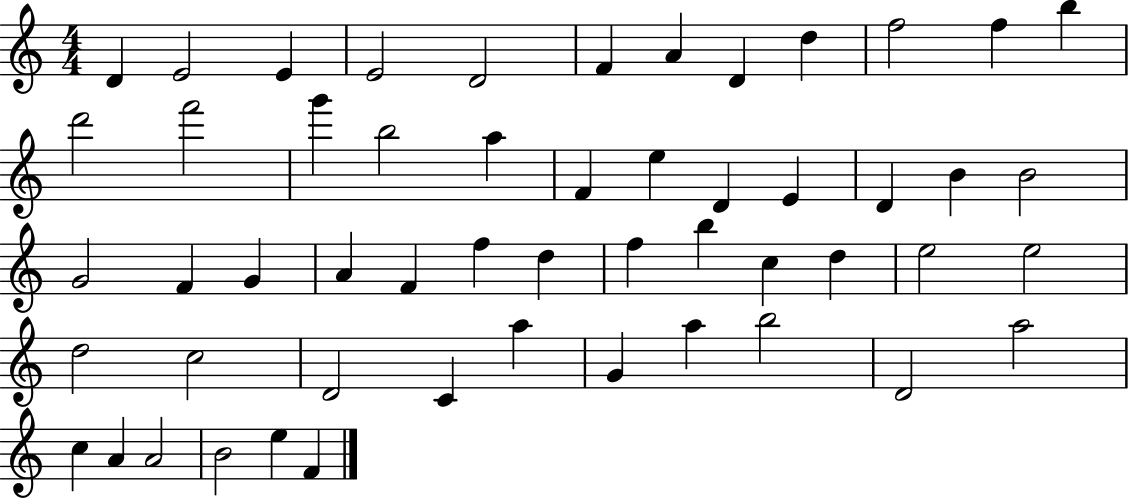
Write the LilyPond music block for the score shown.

{
  \clef treble
  \numericTimeSignature
  \time 4/4
  \key c \major
  d'4 e'2 e'4 | e'2 d'2 | f'4 a'4 d'4 d''4 | f''2 f''4 b''4 | \break d'''2 f'''2 | g'''4 b''2 a''4 | f'4 e''4 d'4 e'4 | d'4 b'4 b'2 | \break g'2 f'4 g'4 | a'4 f'4 f''4 d''4 | f''4 b''4 c''4 d''4 | e''2 e''2 | \break d''2 c''2 | d'2 c'4 a''4 | g'4 a''4 b''2 | d'2 a''2 | \break c''4 a'4 a'2 | b'2 e''4 f'4 | \bar "|."
}